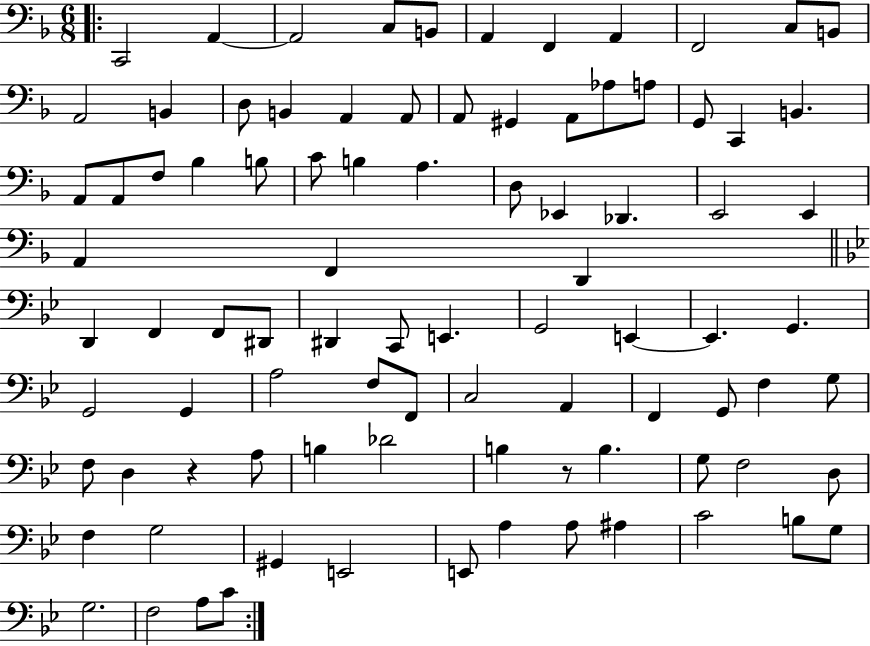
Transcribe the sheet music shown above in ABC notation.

X:1
T:
M:6/8
L:1/8
K:F clef=bass
|: C,,4 A,,2- | A,,4 C, =B,, | A,,2 F,,2 A,,2 | F,,4 C, =B,, |
A,,4 =B,,2 | D, =B,,2 A,,2 A,, | A,, ^G,,2 A,, _A, =A, | G,, C,,2 =B,,3 |
A,, A,, F, B,2 =B, | C =B,2 A,3 | D, _E,,2 _D,,3 | E,,4 E,,2 |
A,,2 F,,2 D,,2 ||
K:Bb clef=bass
D,,2 F,,2 F,, ^D,, | ^D,,2 C,, =E,,3 | G,,4 =E,,2- | =E,,3 G,,3 |
G,,4 G,,2 | A,4 F, F,, | C,4 A,,2 | F,,2 G,, F,2 G, |
F, D,2 z2 A, | =B,2 _D4 | =B,2 z =B,3 | G, F,4 D, |
F,2 G,4 | ^G,,2 =E,,4 | =E,, A,2 A, ^A,2 | C4 =B, G, |
G,6 | F,4 A, C :|